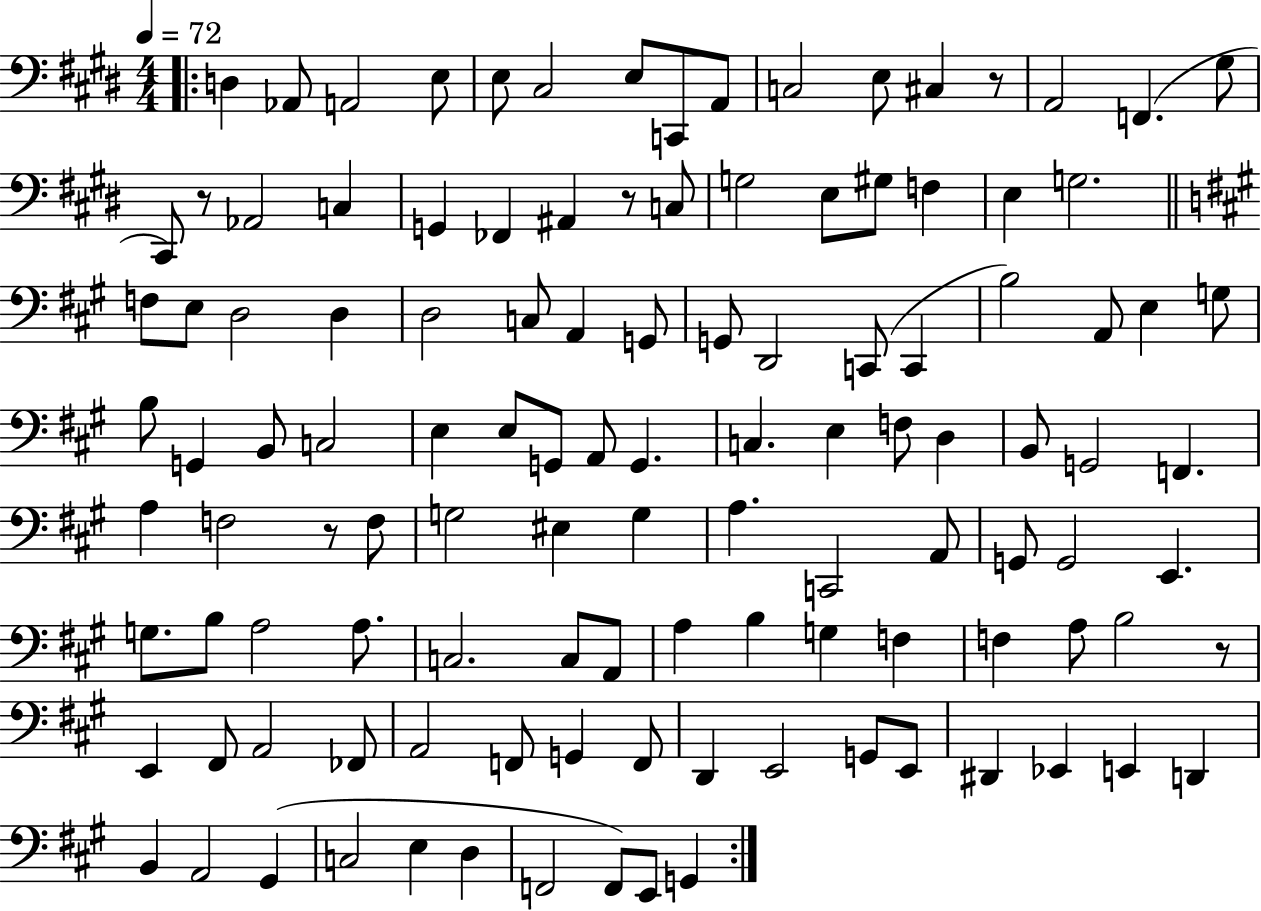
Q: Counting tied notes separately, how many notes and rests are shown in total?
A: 117